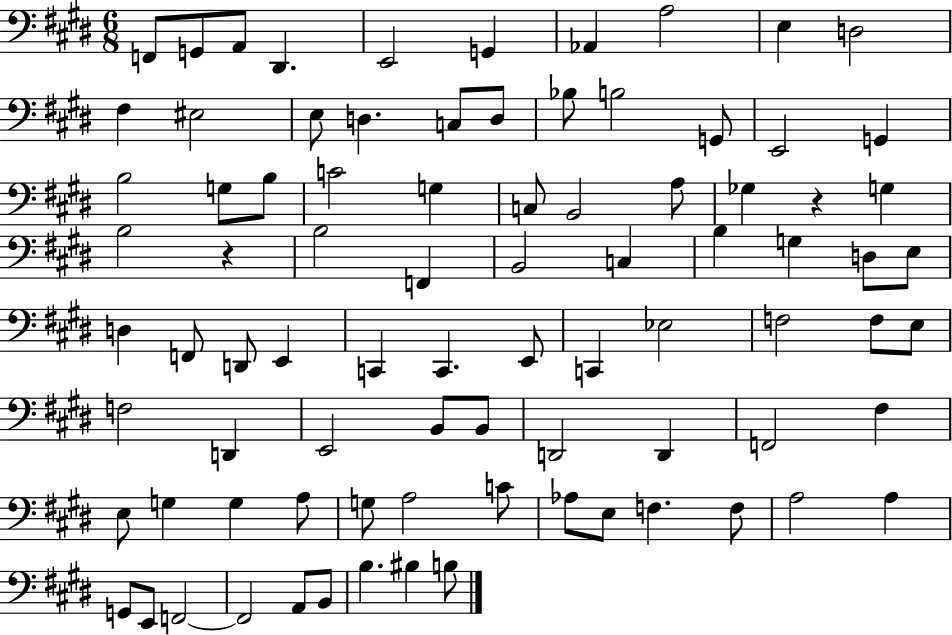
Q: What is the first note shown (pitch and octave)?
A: F2